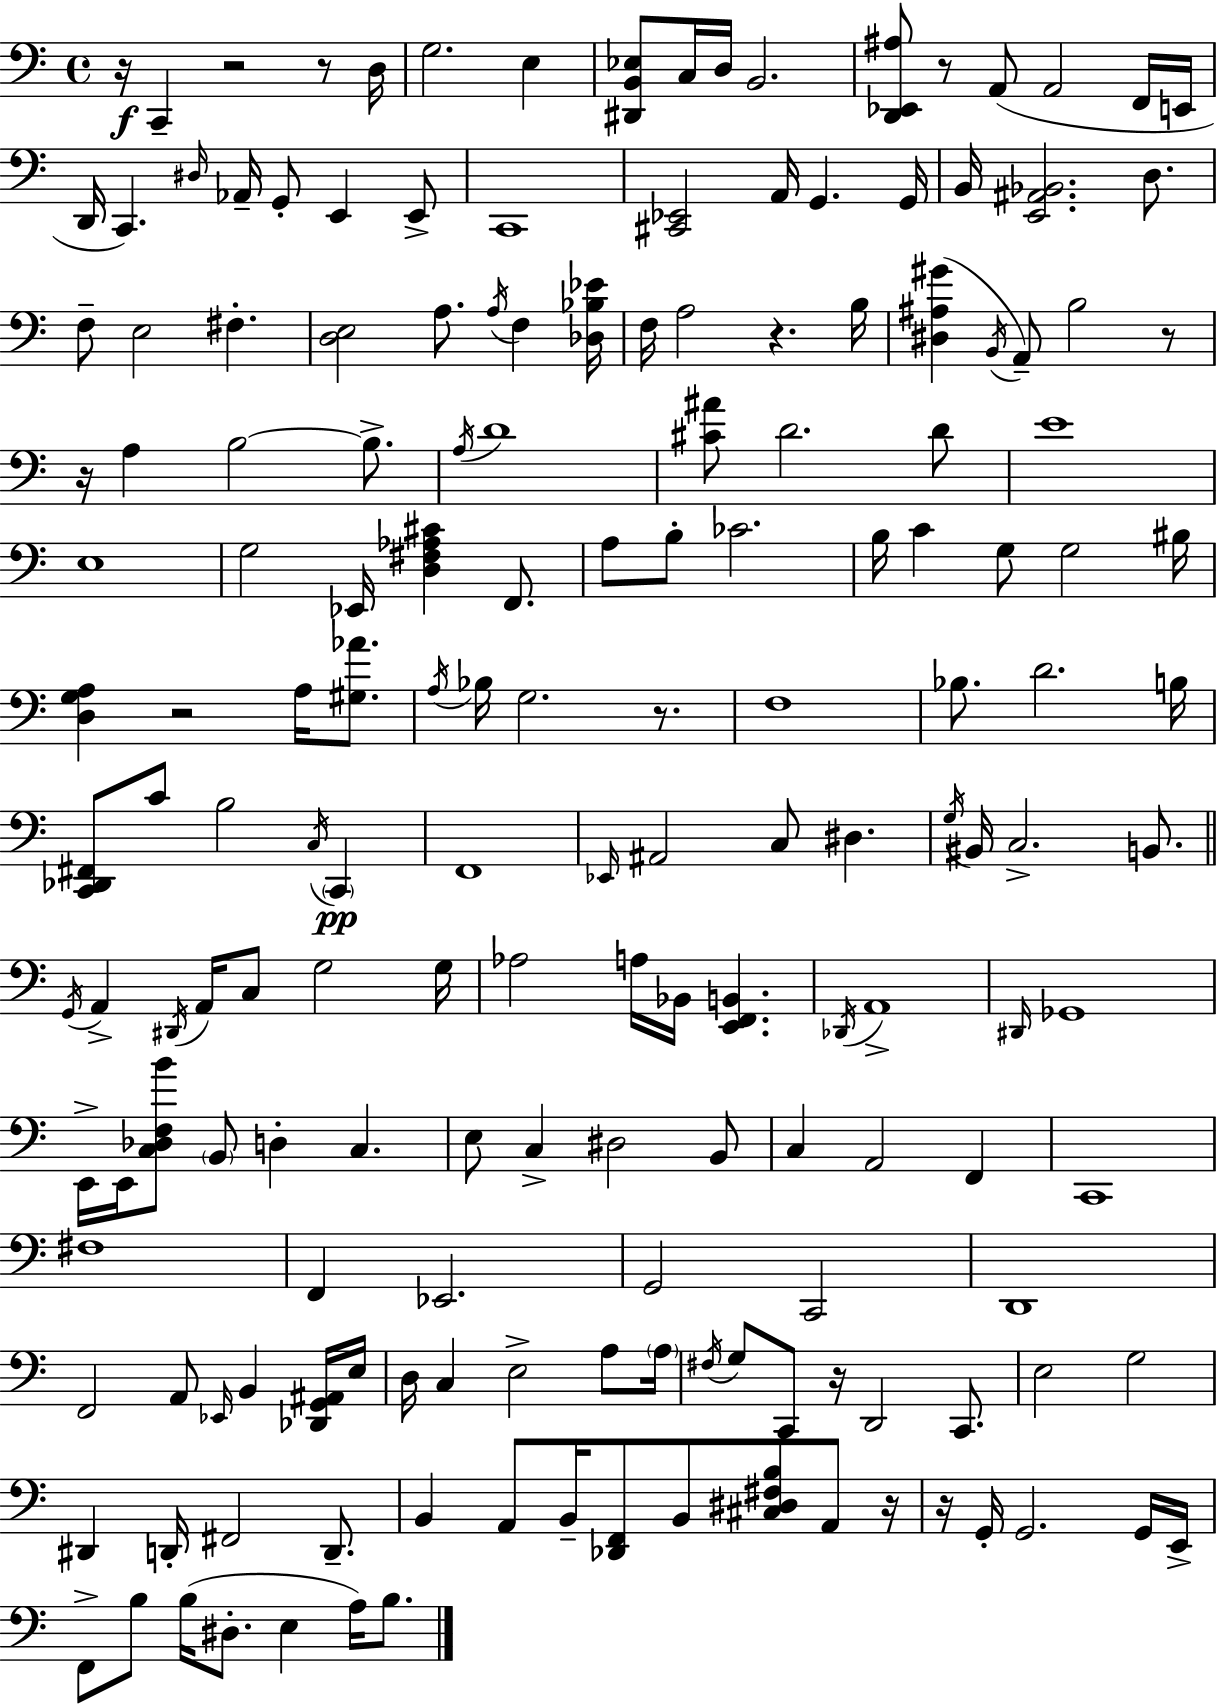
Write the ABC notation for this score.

X:1
T:
M:C
L:1/8
K:C clef=bass
!f!z/2 !tenuto!C,,2 z4 z D,/2 | G,6 E,2 | [^D,,B,,_E,] C,/2 =D,/2 B,,6 | [D,,_E,,^A,] z (=A,, =A,,4 F,,/2 =E,,/2 |
D,,/2 C,,3) {^D,/2} !tenuto!_A,,/2 .G,, E,,2 !accent!E,, | C,,8 | [^C,,_E,,]4 A,,/2 G,,3 G,,/2 | B,,/2 [E,,^A,,_B,,]6 D,3/2 |
!tenuto!F, E,4 .^F,3 | [D,E,]4 A,3/2 {/A,/2} F,2 [_D,_B,_E]/2 | F,/2 A,4 z3 B,/2 | ([^D,^A,^G]2 {/B,,/2} !tenuto!=A,,) B,4 z |
z/2 A,2 B,4- !accent!B,3/2 | {/A,/2} D8 | [^C^A] D6 D | E8 |
E,8 | G,4 _E,,/2 [D,^F,_A,^C]2 =F,,3/2 | A, .B, _C6 | B,/2 C2 G, G,4 ^B,/2 |
[D,G,A,]2 z4 A,/2 [^G,_A]3/2 | {/A,/2} _B,/2 G,6 z3/2 | F,8 | _B,3/2 D6 =B,/2 |
[C,,_D,,^F,,] C B,4 {/C,/2} !pp!C,,2 | F,,8 | {_E,,/2} ^A,,4 C, ^D,3 | {/G,/2} ^B,,/2 !accent!C,6 =B,,3/2 ||
K:Am clef=bass
{/G,,/2} !accent!A,,2 {/^D,,/2} A,,/2 C, G,4 G,/2 | _A,4 =A,/2 _B,,/2 [E,,F,,=B,,]3 | {/_D,,/2} !accent!A,,8 | {^D,,/2} _G,,8 |
!accent!E,,/2 E,,/2 [C,_D,F,B] B,, .=D,2 C,3 | E, !accent!C,2 ^D,4 B,, | C,2 A,,4 F,,2 | C,,8 |
^F,8 | F,,2 _E,,6 | G,,4 C,,4 | D,,8 |
F,,4 A,, {_E,,/2} B,,2 [_D,,G,,^A,,]/2 =E,/2 | D,/2 C,2 !accent!E,4 A, A,/2 | {/^F,/2} G, C,, z/2 D,,4 C,,3/2 | E,4 G,4 |
^D,,2 .=D,,/2 ^F,,4 !tenuto!=D,,3/2 | B,,2 A,, !tenuto!B,,/2 [_D,,F,,] B,, [^C,^D,^F,B,] A,, z/2 | z/2 .G,,/2 G,,6 G,,/2 !accent!E,,/2 | !accent!F,, B, (B,/2 .^D,3/2 E,2 A,/2) B,3/2 |]